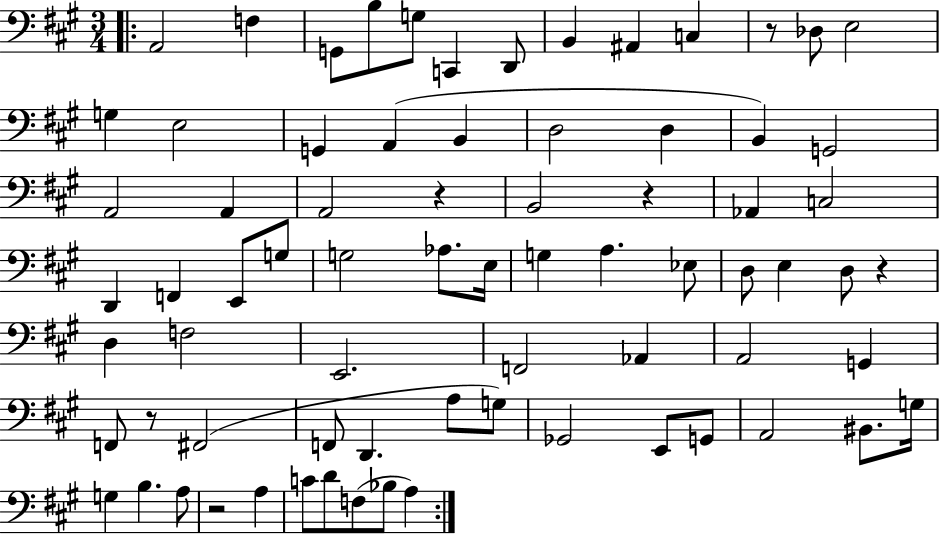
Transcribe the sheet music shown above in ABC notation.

X:1
T:
M:3/4
L:1/8
K:A clef=bass
|: A,,4 =F,2 | =G,, B, =G, =C,,2 D,, | B,,2 ^A,,2 =C,2 | z _D, E,4 |
=G,2 E,4 | =G,,2 (A,,2 B,,2 | D,4 D,2 | B,,2) =G,,4 |
A,,4 A,,2 | A,,4 z2 | B,,4 z2 | _A,,2 =C,4 |
D,,2 =F,,2 E,, =G, | =G,4 _A,3/2 E,/2 | =G,2 A,3 _E, | D, E,2 D, z2 |
D,2 =F,4 | E,,6 | =F,,4 _A,,2 | A,,4 =G,,2 |
=F,, z (^F,,4 | =F,, D,,3 A, =G,) | _G,,4 E,, =G,, | A,,4 ^B,,3/2 =G,/2 |
=G,2 B,3 A, | z4 A,2 | =C D (=F, _B, A,2) :|